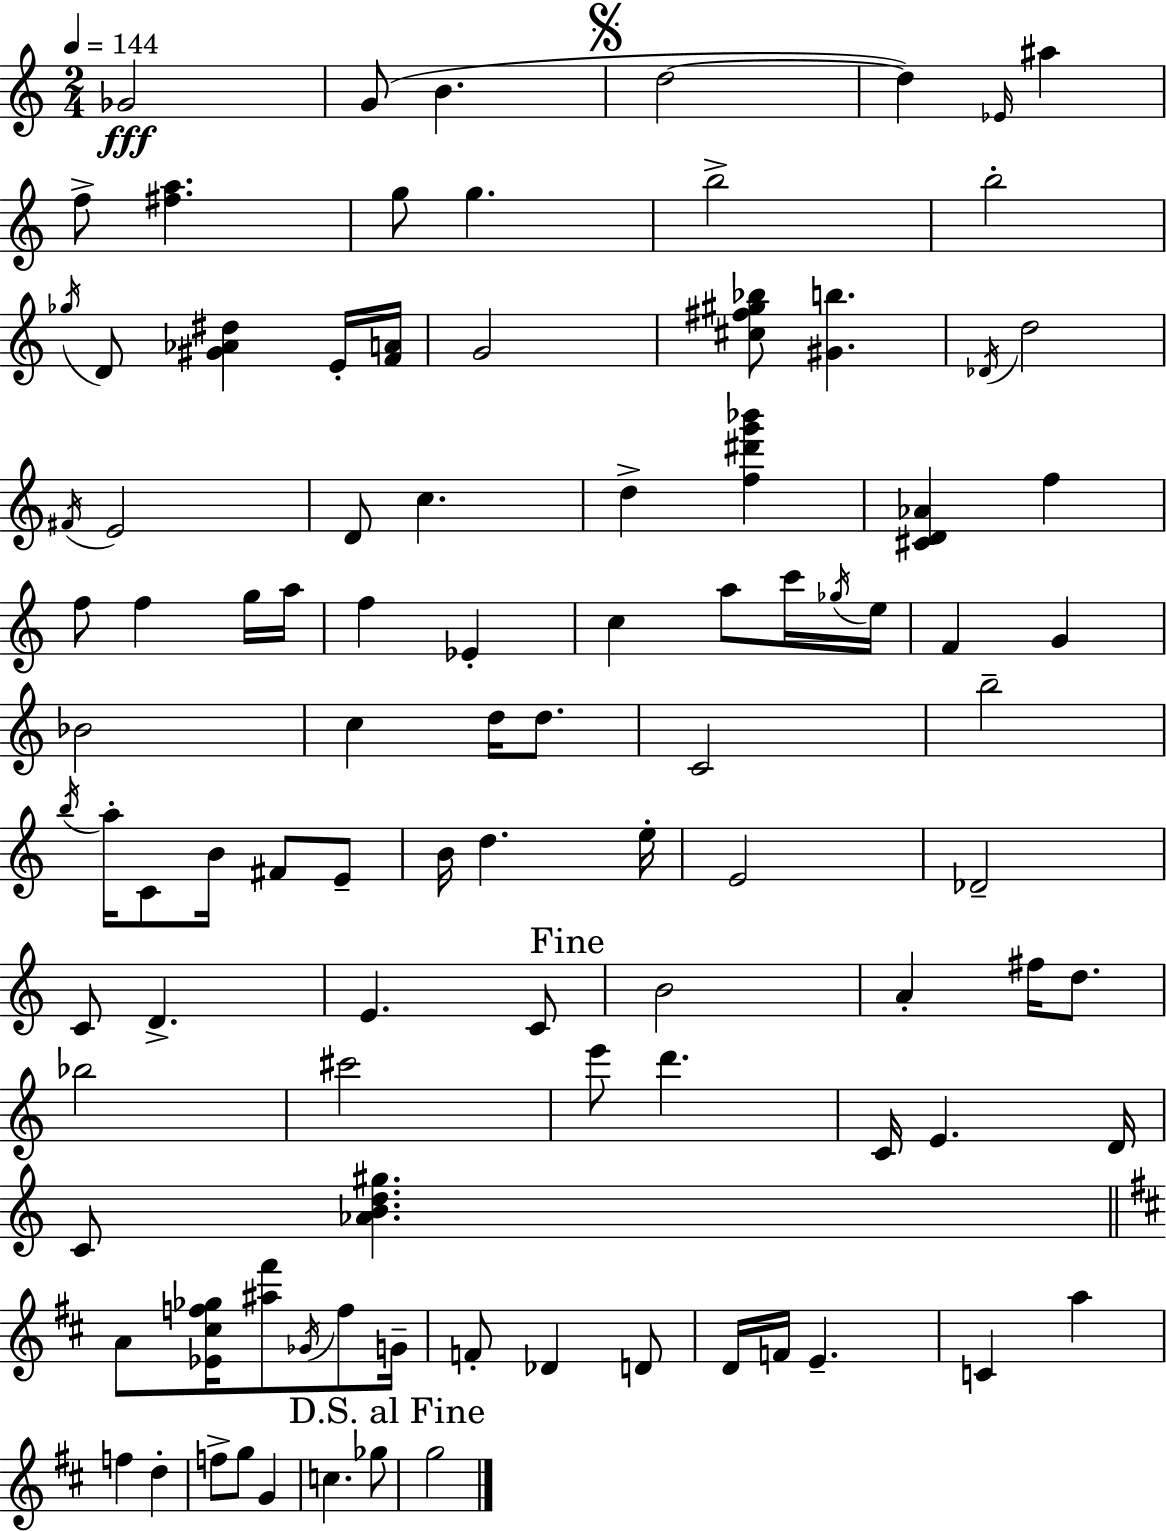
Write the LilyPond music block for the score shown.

{
  \clef treble
  \numericTimeSignature
  \time 2/4
  \key c \major
  \tempo 4 = 144
  ges'2\fff | g'8( b'4. | \mark \markup { \musicglyph "scripts.segno" } d''2~ | d''4) \grace { ees'16 } ais''4 | \break f''8-> <fis'' a''>4. | g''8 g''4. | b''2-> | b''2-. | \break \acciaccatura { ges''16 } d'8 <gis' aes' dis''>4 e'16-. <f' a'>16 | g'2 | <cis'' fis'' gis'' bes''>8 <gis' b''>4. | \acciaccatura { des'16 } d''2 | \break \acciaccatura { fis'16 } e'2 | d'8 c''4. | d''4-> <f'' dis''' g''' bes'''>4 | <cis' d' aes'>4 f''4 | \break f''8 f''4 g''16 a''16 | f''4 ees'4-. | c''4 a''8 c'''16 \acciaccatura { ges''16 } e''16 | f'4 g'4 | \break bes'2 | c''4 d''16 d''8. | c'2 | b''2-- | \break \acciaccatura { b''16 } a''16-. c'8 b'16 fis'8 e'8-- | b'16 d''4. e''16-. | e'2 | des'2-- | \break c'8 d'4.-> | e'4. c'8 | \once \override Score.RehearsalMark.break-visibility = #begin-of-line-invisible \once \override Score.RehearsalMark.self-alignment-X = #RIGHT \mark "Fine" b'2 | a'4-. fis''16 d''8. | \break bes''2 | cis'''2 | e'''8 d'''4. | c'16 e'4. d'16 | \break c'8 <aes' b' d'' gis''>4. | \bar "||" \break \key b \minor a'8 <ees' cis'' f'' ges''>16 <ais'' fis'''>8 \acciaccatura { ges'16 } f''8 g'16-- | f'8-. des'4 d'8 | d'16 f'16 e'4.-- | c'4 a''4 | \break f''4 d''4-. | f''8-> g''8 g'4 | c''4. ges''8 | g''2 | \break \once \override Score.RehearsalMark.break-visibility = #begin-of-line-invisible \once \override Score.RehearsalMark.self-alignment-X = #RIGHT \mark "D.S. al Fine" \bar "|."
}